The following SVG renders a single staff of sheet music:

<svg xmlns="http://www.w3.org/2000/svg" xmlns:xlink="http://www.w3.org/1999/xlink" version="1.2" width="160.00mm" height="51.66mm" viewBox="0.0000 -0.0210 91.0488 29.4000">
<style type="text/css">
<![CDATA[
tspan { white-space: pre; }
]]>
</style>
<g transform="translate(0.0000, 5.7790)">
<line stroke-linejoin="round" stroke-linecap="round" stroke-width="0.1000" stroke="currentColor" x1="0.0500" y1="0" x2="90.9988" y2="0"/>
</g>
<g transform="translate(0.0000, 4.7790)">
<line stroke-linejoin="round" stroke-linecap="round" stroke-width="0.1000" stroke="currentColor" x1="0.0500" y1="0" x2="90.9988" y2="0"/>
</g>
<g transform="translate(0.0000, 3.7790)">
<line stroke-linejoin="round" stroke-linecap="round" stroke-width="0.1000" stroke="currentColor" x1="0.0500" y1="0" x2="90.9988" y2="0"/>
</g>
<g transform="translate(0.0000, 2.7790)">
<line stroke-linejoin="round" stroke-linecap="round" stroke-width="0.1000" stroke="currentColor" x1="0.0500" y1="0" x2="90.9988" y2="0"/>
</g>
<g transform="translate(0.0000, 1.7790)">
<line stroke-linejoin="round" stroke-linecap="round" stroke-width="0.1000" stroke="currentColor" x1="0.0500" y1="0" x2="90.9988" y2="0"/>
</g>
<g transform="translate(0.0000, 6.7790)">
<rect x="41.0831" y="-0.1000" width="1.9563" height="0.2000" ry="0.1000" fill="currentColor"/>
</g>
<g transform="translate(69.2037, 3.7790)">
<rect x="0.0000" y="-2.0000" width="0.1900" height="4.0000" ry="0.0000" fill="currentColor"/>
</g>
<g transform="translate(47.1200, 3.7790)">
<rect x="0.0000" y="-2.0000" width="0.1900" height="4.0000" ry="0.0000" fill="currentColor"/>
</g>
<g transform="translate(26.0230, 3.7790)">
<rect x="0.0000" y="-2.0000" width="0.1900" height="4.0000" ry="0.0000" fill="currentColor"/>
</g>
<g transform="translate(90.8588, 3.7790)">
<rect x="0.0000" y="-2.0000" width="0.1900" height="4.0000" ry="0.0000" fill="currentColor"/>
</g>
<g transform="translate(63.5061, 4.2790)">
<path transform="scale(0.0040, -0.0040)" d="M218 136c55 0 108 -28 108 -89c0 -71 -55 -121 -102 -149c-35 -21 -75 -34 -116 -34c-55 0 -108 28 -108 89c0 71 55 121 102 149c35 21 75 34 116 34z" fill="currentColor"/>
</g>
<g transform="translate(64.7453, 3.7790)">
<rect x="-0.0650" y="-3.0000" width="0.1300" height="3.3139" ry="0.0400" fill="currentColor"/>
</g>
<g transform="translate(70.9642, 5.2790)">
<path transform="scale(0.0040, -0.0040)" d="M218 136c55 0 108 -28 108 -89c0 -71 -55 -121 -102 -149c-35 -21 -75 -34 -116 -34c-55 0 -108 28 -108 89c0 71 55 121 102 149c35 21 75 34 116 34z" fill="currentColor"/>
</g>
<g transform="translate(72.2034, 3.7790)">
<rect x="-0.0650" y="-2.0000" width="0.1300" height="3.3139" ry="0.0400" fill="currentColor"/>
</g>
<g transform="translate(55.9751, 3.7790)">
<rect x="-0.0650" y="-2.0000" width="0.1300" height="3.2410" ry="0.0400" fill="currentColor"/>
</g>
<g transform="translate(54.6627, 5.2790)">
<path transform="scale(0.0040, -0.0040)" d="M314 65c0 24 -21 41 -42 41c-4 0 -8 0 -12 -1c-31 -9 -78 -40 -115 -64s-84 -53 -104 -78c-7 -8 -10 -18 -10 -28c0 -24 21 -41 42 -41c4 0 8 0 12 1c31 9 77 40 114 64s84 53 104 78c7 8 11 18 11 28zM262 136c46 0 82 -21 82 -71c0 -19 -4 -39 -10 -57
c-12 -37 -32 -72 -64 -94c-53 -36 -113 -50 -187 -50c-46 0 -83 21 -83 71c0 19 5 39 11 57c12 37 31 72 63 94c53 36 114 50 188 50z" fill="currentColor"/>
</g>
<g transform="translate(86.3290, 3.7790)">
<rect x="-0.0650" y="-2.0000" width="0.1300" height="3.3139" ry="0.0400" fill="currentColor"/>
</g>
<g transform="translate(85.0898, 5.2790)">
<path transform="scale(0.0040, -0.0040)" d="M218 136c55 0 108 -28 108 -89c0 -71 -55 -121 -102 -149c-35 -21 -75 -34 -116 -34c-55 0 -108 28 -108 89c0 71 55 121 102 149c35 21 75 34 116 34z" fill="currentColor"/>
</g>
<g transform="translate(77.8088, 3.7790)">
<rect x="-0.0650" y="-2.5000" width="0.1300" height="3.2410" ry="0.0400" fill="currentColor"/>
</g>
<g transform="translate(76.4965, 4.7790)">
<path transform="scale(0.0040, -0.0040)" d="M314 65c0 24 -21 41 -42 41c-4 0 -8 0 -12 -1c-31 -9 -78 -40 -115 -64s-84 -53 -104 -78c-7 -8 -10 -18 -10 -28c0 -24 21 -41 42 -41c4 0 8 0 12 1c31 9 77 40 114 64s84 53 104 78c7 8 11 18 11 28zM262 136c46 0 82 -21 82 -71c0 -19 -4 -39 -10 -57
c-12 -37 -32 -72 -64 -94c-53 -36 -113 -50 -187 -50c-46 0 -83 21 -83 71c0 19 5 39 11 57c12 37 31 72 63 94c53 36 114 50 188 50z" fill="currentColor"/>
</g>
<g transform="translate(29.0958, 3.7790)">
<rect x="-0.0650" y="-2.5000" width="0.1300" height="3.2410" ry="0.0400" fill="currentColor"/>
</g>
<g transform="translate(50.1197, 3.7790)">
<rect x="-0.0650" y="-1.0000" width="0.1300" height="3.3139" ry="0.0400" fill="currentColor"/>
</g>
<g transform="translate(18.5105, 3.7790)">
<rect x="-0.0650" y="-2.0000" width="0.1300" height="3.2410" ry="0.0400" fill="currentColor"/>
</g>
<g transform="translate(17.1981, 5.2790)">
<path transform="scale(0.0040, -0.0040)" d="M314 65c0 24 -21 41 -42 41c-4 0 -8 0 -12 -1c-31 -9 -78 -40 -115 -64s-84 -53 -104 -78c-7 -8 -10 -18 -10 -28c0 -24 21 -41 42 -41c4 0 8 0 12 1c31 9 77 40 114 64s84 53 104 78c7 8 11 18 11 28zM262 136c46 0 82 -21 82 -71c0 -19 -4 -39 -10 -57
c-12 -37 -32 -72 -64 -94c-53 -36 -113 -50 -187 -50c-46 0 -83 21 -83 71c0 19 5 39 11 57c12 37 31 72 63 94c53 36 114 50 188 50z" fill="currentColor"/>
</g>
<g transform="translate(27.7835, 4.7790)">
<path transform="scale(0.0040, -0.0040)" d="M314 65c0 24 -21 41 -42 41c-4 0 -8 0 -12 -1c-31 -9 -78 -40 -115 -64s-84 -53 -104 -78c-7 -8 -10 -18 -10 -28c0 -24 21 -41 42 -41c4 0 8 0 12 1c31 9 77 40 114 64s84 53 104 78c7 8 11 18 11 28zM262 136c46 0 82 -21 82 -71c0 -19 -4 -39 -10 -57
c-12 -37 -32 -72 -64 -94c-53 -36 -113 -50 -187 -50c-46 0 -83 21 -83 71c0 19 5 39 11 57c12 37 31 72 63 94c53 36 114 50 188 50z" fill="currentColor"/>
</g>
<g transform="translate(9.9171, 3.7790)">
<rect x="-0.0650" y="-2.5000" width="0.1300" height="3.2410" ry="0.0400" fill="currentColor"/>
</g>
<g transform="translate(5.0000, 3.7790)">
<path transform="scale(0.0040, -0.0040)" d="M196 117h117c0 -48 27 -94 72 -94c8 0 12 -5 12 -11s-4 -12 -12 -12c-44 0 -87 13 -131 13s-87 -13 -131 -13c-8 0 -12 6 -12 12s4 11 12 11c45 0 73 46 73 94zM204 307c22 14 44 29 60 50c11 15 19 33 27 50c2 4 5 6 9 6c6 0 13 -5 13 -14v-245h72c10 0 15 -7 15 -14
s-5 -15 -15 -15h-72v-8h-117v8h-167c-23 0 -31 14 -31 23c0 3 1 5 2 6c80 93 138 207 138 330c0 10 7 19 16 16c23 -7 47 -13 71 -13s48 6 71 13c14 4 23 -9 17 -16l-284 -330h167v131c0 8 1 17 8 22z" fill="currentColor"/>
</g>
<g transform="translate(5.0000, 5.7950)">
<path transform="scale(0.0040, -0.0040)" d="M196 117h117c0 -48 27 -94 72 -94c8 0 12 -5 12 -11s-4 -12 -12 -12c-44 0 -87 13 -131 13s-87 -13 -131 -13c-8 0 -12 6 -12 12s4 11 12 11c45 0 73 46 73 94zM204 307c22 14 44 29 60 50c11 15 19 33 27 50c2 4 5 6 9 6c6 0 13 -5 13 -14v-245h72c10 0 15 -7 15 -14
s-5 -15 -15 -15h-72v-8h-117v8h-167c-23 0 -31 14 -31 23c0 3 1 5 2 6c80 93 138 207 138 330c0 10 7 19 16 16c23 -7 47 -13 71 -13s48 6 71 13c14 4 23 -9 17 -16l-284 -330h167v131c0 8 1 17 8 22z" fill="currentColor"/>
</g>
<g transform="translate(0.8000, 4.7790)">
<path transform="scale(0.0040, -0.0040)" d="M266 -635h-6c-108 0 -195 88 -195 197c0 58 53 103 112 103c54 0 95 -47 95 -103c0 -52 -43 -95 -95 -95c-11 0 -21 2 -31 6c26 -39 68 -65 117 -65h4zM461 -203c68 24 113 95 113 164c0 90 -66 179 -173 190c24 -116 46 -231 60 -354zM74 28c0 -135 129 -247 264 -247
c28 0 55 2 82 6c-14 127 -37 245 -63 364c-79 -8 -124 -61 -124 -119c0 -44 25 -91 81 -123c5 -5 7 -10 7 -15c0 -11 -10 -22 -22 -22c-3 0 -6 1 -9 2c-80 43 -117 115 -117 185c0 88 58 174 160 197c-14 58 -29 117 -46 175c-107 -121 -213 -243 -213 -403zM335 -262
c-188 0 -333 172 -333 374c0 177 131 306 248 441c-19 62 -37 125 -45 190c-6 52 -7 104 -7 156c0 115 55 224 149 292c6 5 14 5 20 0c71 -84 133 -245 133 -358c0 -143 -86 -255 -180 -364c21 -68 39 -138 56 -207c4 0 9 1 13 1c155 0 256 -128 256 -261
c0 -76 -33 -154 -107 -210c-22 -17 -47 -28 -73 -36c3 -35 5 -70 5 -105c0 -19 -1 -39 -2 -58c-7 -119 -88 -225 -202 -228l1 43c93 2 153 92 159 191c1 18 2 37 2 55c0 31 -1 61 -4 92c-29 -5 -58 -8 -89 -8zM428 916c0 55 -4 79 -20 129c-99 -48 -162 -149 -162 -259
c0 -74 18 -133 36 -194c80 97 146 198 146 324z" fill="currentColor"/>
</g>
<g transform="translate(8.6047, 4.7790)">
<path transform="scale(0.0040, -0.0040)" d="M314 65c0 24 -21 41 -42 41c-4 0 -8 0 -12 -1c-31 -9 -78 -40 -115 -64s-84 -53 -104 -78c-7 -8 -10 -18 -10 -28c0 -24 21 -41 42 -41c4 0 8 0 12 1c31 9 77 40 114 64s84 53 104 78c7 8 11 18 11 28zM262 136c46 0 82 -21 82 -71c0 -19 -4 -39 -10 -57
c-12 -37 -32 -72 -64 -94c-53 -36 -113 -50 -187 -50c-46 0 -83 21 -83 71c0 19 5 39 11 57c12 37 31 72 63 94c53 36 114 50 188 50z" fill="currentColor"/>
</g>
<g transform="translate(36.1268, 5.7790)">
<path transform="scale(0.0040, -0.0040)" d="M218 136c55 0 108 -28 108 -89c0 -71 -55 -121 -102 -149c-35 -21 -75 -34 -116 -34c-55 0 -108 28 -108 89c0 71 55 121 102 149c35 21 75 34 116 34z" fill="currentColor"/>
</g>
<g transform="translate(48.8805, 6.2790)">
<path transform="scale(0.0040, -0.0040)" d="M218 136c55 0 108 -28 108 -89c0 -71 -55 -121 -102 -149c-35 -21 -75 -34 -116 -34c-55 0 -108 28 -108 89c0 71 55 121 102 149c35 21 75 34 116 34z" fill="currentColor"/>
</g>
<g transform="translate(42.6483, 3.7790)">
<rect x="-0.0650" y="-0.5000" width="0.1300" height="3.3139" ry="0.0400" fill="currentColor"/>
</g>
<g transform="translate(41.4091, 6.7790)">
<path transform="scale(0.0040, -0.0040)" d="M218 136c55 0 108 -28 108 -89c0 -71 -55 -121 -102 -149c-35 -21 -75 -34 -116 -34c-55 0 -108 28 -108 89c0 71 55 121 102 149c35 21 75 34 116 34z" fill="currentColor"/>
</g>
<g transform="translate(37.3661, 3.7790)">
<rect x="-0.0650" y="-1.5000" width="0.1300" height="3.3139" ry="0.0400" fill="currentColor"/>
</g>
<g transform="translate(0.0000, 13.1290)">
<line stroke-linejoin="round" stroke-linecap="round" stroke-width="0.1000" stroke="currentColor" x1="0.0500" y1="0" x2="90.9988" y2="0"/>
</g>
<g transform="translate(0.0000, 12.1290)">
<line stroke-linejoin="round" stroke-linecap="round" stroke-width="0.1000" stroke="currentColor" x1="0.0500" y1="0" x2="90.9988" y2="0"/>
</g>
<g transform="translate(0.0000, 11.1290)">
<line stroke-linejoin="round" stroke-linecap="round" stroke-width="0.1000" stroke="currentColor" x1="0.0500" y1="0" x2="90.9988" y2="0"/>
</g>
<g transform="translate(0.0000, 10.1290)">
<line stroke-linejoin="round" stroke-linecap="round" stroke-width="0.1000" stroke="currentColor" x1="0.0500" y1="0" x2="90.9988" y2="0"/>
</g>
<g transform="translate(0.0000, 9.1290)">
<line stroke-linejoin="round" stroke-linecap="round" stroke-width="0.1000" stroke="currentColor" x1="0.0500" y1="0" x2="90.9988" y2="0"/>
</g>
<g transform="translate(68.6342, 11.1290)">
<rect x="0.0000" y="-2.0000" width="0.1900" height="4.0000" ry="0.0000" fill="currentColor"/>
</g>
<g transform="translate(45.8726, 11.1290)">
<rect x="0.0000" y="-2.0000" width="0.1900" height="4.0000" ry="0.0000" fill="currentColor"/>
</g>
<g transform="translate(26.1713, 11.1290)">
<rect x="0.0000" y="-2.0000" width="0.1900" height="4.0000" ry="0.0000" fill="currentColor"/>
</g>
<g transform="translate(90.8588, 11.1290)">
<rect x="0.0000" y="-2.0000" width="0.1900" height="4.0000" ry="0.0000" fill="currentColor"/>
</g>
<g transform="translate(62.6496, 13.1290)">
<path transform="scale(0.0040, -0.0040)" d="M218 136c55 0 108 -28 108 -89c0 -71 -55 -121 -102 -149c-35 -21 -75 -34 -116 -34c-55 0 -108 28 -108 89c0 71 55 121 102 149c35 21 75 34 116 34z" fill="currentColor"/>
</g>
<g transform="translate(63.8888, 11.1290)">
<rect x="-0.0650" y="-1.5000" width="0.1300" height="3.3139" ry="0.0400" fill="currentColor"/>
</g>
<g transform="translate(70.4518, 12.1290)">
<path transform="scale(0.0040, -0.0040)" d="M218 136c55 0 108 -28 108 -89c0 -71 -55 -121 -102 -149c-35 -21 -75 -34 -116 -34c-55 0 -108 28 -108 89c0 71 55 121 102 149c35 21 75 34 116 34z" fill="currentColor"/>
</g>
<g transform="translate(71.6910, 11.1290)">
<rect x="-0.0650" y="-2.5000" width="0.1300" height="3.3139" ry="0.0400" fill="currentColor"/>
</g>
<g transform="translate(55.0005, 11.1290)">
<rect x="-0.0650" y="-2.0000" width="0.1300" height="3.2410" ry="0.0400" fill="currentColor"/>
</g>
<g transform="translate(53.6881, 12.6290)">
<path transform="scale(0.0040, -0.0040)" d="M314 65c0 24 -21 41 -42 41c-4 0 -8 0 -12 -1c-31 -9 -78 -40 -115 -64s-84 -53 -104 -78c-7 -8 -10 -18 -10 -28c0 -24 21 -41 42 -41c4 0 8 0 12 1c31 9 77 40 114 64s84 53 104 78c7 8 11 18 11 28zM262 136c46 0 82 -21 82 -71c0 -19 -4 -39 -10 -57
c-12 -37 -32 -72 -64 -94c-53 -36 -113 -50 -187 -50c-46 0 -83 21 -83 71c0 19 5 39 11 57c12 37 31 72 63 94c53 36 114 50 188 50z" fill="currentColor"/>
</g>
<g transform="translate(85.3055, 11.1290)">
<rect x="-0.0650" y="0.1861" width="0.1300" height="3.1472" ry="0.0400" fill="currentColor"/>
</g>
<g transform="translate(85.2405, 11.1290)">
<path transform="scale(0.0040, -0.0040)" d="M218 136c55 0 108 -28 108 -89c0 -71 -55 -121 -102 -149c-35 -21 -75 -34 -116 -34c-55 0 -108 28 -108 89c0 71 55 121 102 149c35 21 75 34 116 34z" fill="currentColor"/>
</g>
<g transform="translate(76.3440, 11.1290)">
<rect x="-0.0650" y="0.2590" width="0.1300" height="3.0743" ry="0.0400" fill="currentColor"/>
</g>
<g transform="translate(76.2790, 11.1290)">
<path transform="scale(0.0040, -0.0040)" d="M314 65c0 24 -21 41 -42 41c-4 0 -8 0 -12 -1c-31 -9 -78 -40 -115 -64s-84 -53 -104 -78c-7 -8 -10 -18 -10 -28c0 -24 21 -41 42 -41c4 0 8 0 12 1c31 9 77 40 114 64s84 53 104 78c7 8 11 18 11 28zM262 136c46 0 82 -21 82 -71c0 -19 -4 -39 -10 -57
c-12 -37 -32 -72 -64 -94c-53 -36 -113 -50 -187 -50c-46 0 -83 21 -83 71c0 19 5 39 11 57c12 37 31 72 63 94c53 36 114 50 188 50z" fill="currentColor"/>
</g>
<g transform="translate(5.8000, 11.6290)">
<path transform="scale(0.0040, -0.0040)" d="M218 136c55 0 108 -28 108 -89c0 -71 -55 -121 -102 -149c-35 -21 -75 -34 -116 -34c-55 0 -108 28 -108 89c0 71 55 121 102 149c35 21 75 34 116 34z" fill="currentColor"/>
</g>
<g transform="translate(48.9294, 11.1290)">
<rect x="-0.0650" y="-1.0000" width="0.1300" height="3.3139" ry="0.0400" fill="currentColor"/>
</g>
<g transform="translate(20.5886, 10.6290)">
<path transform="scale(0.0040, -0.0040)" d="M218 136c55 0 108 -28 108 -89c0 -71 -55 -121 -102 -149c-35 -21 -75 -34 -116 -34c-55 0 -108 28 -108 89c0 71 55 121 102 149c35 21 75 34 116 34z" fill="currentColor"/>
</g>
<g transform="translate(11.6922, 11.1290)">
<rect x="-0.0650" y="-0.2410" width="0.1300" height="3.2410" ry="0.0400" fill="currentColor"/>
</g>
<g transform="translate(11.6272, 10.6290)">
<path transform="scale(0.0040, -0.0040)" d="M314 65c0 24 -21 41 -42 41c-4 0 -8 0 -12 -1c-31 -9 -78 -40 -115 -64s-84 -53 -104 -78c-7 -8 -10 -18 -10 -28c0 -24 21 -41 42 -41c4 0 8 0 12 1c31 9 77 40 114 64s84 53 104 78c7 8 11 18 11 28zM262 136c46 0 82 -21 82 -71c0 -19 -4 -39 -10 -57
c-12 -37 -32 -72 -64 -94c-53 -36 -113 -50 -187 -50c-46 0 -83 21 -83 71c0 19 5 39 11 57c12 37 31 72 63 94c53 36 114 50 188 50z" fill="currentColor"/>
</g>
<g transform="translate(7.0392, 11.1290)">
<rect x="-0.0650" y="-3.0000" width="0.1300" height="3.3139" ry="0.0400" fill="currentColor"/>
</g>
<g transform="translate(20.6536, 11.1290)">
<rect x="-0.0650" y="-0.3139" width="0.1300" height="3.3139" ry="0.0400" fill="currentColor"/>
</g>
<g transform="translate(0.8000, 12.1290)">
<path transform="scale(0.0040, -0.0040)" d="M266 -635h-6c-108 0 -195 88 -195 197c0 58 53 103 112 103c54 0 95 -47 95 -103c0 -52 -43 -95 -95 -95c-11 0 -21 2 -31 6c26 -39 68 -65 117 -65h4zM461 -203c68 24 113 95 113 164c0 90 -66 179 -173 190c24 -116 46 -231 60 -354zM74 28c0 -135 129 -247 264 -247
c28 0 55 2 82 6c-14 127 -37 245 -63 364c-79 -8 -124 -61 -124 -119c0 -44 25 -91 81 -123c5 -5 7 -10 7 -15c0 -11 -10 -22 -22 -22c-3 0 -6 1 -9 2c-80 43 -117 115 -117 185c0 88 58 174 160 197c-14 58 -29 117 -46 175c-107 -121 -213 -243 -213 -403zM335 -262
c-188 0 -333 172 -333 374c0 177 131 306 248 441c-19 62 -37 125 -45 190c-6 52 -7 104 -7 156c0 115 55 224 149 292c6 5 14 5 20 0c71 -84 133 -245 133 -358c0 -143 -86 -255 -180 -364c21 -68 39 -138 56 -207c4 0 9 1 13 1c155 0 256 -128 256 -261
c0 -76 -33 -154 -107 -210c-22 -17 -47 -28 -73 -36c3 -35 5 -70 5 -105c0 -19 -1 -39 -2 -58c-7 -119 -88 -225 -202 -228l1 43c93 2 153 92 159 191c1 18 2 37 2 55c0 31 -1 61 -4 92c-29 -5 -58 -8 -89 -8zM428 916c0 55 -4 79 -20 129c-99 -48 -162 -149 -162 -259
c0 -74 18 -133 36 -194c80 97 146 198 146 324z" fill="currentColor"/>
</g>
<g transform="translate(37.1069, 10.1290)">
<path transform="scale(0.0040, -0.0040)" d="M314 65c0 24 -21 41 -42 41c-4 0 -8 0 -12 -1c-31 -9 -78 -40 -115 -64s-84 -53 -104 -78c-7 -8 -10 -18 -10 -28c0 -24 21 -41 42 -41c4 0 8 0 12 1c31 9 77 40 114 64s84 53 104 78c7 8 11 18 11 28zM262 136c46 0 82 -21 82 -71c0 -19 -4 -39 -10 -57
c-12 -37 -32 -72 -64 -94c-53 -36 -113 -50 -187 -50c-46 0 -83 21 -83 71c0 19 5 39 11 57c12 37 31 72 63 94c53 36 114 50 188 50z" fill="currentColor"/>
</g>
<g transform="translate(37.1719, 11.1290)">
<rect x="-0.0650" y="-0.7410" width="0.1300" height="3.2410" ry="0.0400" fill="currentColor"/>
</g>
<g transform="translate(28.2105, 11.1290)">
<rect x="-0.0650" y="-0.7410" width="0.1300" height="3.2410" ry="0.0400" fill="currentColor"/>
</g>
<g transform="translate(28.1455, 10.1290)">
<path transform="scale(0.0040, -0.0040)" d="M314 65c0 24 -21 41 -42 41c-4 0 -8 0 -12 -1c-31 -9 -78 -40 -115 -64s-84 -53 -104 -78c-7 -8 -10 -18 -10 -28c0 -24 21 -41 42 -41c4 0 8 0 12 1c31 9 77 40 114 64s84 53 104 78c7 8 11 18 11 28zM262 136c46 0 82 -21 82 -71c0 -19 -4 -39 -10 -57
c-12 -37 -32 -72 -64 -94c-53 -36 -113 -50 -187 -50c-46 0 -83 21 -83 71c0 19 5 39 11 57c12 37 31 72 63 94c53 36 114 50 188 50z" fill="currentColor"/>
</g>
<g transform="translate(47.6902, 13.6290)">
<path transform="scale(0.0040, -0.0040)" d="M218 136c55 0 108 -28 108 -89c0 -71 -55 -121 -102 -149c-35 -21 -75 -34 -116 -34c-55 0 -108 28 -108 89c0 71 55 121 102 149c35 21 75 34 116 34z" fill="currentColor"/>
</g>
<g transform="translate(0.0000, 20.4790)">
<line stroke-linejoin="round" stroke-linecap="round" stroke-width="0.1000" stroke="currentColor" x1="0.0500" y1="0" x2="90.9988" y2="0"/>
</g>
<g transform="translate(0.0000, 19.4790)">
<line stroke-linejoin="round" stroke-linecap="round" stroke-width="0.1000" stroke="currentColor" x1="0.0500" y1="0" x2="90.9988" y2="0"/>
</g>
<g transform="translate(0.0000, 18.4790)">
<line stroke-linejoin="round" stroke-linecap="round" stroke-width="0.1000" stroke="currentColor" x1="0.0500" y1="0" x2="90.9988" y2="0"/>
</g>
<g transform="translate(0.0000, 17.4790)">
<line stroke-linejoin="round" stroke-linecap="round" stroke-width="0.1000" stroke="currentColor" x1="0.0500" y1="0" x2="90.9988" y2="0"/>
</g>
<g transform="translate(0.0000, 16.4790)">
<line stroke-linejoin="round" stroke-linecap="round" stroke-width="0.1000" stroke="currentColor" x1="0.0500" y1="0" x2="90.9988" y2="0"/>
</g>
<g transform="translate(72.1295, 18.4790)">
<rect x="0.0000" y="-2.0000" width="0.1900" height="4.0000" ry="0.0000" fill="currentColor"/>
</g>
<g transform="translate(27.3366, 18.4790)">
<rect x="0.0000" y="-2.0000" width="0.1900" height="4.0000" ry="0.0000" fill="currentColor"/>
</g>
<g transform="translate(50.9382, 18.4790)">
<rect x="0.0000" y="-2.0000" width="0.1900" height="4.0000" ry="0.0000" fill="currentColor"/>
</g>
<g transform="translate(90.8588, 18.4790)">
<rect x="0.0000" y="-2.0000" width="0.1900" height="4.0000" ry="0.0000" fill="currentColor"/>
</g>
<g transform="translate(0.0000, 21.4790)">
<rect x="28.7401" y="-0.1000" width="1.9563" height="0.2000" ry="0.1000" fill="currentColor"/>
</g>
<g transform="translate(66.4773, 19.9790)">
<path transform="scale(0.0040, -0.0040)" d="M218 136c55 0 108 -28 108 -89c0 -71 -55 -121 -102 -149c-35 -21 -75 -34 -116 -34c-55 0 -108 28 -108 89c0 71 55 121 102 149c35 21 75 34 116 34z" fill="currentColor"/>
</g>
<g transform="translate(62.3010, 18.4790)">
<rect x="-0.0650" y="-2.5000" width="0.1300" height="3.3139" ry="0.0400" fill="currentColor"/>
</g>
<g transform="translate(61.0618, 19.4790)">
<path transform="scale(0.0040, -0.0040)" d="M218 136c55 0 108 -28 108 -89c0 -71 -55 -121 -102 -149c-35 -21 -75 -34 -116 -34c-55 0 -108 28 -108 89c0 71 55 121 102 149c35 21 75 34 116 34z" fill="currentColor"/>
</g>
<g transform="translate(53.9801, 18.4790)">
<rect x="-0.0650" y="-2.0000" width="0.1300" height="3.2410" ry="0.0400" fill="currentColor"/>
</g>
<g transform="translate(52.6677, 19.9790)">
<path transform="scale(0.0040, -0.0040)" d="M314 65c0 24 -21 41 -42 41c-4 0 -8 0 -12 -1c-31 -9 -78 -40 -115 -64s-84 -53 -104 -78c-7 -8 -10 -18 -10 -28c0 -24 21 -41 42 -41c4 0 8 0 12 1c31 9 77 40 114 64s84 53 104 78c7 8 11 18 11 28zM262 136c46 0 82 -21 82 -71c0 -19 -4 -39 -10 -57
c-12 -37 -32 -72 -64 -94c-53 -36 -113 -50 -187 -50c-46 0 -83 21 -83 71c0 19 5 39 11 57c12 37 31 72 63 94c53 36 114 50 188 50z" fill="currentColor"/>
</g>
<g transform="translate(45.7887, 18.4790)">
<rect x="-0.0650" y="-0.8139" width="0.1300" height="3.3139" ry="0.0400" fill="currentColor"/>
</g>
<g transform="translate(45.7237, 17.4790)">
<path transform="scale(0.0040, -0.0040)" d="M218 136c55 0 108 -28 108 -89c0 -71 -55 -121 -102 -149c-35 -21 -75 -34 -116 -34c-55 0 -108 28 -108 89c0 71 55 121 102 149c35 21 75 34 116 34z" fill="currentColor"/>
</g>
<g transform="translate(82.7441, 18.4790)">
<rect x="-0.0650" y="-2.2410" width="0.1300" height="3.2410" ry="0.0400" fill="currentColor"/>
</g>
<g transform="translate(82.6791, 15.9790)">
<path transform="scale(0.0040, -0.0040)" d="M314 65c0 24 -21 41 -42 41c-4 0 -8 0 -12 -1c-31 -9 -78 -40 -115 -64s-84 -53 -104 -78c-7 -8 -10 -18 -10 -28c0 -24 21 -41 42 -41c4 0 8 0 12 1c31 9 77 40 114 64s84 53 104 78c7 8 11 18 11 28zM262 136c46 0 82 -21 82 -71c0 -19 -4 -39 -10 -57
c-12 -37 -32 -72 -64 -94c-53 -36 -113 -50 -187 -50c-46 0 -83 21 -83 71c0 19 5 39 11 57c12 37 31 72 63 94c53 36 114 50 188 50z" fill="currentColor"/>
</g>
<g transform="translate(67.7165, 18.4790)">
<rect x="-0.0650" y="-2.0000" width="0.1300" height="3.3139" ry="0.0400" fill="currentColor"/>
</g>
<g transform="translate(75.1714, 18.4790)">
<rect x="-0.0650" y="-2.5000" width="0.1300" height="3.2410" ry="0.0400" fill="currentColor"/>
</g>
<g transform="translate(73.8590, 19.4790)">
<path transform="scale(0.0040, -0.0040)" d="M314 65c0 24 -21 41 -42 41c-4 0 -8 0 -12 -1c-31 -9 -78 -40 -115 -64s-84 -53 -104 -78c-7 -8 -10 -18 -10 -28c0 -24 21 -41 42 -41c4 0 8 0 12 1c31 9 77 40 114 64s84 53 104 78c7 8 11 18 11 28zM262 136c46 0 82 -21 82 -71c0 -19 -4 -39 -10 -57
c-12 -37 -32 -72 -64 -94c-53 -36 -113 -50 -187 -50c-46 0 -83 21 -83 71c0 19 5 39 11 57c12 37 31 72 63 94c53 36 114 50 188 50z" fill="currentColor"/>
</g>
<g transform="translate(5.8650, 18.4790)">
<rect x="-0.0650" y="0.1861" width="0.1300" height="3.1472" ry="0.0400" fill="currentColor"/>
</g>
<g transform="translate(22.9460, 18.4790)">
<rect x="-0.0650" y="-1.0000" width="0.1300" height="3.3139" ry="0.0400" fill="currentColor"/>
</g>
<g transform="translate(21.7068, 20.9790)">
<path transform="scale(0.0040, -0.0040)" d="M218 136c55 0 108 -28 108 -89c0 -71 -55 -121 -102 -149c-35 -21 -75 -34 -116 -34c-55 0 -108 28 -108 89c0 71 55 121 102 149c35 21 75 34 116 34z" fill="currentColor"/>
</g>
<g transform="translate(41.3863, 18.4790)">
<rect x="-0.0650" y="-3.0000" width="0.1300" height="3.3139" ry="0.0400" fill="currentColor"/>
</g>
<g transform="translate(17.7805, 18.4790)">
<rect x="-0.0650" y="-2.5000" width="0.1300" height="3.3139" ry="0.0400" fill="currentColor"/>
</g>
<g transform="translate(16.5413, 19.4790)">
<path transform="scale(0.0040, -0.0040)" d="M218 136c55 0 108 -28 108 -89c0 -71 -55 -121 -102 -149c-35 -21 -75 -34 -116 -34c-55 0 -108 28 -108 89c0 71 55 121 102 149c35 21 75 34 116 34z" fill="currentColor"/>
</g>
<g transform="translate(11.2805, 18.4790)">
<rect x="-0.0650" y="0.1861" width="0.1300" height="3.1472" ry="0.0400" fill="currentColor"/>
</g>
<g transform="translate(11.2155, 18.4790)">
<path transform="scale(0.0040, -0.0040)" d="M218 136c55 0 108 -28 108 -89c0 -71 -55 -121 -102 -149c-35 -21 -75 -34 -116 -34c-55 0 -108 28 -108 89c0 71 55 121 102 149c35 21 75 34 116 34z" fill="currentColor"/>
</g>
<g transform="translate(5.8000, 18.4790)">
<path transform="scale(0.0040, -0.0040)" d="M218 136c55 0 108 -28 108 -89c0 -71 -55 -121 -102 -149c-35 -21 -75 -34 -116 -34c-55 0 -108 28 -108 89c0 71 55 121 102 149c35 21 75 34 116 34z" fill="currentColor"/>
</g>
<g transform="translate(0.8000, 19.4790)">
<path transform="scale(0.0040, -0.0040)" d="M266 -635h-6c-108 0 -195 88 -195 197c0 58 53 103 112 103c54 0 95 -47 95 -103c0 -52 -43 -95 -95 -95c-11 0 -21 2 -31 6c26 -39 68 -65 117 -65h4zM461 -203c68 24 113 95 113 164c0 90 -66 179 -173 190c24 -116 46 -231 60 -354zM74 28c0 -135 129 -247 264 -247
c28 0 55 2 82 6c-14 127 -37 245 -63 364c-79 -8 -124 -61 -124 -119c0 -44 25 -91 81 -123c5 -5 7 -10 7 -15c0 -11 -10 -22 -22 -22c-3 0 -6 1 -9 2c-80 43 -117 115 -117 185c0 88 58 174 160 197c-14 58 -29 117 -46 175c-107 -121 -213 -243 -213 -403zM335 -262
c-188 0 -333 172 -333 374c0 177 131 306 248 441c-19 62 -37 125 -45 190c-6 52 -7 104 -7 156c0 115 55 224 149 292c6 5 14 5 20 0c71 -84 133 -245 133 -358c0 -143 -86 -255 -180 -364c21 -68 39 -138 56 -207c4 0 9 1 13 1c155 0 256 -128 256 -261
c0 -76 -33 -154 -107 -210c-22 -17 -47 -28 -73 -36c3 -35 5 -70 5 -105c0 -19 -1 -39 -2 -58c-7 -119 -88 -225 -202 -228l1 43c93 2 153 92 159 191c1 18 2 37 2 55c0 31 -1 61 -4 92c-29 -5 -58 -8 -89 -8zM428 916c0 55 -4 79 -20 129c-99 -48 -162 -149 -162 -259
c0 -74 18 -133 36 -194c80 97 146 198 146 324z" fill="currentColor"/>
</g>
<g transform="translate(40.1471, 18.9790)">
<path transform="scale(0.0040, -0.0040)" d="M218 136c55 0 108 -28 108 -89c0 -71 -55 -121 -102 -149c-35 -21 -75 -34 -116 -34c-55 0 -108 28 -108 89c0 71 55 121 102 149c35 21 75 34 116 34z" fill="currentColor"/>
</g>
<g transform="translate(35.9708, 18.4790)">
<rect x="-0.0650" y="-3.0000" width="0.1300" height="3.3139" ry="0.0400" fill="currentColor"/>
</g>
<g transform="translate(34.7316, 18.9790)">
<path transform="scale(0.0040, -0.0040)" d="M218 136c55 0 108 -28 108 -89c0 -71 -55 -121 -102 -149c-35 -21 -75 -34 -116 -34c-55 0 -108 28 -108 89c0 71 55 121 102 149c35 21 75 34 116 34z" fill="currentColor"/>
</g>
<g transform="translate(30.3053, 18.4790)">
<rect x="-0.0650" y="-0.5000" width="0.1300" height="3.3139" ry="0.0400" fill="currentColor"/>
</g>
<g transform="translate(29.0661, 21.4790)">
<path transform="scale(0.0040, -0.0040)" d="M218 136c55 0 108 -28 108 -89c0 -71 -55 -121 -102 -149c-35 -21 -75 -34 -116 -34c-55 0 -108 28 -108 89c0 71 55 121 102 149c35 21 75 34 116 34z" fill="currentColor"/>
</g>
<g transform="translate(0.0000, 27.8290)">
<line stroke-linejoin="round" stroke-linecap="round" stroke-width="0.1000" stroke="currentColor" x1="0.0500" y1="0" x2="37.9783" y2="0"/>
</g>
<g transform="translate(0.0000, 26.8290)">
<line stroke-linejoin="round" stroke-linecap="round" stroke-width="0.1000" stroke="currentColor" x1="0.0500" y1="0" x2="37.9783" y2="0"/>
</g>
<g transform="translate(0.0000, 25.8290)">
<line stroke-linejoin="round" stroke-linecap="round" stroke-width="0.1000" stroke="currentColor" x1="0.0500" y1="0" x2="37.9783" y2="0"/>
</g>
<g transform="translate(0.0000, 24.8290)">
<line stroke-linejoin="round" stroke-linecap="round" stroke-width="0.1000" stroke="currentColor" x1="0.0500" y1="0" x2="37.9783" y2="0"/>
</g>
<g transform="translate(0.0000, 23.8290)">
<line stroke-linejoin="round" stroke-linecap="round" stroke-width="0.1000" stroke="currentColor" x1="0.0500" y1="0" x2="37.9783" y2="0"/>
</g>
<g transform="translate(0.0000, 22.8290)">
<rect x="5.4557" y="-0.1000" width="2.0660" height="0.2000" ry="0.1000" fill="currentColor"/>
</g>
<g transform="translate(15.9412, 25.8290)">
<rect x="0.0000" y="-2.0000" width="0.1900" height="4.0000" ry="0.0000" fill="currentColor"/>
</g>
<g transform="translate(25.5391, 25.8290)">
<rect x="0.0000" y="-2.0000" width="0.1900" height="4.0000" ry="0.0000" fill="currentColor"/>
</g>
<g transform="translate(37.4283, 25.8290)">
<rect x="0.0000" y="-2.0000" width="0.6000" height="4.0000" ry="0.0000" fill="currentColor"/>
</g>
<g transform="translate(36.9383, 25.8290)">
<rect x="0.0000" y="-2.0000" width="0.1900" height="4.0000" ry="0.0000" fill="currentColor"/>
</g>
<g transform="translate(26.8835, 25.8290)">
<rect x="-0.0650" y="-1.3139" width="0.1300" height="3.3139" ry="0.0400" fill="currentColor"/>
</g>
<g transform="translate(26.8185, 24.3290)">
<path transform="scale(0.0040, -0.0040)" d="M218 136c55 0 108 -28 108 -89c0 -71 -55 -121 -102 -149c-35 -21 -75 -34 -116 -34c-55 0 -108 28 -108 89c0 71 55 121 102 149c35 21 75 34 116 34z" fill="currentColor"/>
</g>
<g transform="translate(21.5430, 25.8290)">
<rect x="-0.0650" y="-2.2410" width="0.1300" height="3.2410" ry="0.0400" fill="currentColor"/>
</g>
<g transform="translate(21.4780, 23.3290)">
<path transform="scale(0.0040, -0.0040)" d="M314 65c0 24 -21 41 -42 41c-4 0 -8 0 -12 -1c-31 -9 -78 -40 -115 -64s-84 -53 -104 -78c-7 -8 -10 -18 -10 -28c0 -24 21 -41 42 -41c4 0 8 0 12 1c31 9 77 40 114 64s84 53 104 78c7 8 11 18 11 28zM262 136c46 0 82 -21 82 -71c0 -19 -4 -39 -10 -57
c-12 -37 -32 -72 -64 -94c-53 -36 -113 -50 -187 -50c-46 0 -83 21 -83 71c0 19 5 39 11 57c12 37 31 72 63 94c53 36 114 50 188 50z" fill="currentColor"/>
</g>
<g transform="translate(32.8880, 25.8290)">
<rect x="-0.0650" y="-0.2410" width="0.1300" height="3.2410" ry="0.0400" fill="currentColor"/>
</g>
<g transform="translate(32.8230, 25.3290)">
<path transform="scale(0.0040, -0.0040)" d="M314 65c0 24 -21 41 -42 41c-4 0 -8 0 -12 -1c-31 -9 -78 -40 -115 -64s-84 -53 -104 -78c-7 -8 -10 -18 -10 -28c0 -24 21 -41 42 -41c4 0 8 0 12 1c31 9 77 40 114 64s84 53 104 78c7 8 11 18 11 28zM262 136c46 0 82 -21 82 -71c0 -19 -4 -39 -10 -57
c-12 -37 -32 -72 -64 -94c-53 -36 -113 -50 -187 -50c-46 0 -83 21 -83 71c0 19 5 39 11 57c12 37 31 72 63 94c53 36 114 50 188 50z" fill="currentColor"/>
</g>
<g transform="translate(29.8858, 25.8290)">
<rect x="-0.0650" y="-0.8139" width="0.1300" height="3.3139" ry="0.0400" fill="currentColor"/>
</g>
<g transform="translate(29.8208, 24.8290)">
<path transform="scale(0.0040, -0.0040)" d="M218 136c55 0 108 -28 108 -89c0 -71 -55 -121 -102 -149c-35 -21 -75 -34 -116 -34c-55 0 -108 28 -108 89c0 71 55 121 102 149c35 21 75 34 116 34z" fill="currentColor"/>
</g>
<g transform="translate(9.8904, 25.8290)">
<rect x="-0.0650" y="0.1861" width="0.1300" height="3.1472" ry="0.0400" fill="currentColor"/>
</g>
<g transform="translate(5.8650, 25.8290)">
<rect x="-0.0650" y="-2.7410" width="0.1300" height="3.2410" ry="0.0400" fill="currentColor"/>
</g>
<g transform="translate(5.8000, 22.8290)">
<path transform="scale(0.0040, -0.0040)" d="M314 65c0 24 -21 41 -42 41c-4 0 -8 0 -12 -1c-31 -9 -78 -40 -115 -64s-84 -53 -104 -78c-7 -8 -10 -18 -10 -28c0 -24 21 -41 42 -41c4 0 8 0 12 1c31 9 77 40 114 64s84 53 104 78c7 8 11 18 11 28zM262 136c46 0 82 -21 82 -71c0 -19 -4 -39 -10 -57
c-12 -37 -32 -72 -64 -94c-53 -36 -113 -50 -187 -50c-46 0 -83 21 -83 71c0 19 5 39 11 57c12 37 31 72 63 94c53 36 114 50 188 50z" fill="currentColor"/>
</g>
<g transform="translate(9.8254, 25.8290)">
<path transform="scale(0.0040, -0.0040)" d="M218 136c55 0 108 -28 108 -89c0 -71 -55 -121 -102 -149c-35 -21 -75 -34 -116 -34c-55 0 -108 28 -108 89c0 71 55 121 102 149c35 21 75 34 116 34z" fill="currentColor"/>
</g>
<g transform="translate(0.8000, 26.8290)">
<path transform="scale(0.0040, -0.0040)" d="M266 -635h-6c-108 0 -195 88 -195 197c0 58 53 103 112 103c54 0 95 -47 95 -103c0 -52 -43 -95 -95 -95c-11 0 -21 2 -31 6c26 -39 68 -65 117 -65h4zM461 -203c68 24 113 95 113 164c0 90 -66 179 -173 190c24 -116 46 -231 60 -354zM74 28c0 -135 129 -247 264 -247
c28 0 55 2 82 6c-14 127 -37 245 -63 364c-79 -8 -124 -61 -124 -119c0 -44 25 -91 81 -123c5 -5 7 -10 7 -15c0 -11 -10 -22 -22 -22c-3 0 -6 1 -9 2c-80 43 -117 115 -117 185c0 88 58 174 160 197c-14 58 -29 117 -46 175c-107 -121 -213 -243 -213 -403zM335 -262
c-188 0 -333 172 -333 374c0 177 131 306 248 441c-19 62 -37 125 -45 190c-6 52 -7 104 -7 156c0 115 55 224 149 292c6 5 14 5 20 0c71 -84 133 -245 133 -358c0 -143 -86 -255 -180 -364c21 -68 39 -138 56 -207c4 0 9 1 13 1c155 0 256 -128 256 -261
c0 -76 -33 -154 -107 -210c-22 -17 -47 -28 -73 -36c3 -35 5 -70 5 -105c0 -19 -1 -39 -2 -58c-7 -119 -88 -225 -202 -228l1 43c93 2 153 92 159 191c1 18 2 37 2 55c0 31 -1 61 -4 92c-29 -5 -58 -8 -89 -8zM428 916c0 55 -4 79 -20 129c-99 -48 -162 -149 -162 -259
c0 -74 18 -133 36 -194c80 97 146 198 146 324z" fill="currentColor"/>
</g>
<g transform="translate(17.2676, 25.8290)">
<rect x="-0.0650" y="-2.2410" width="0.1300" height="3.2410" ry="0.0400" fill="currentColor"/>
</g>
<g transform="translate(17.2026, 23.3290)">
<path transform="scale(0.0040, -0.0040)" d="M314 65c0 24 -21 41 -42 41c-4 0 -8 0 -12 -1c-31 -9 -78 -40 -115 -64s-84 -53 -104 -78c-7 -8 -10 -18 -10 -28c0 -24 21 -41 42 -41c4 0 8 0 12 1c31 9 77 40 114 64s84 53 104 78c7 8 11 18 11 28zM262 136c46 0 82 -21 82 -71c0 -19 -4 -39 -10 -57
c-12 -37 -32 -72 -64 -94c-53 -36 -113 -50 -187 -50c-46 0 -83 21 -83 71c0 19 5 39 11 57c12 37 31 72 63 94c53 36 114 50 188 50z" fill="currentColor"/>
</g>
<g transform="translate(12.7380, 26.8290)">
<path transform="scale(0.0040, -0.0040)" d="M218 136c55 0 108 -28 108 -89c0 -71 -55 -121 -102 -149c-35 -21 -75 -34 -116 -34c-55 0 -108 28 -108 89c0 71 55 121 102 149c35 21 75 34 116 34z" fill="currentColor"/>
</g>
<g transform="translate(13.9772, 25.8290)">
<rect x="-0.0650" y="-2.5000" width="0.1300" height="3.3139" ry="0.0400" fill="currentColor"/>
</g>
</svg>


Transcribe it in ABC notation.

X:1
T:
M:4/4
L:1/8
K:C
G4 F4 | G4 E2 C2 | D2 F4 A2 | F2 G4 F2 |
A2 c4 c2 | d4 d4 | D2 F4 E2 | G2 B4 B2 |
B2 B2 G2 D2 | C2 A2 A2 d2 | F4 G2 F2 | G4 g4 |
a4 B2 G2 | g4 g4 | e2 d2 c4 |]